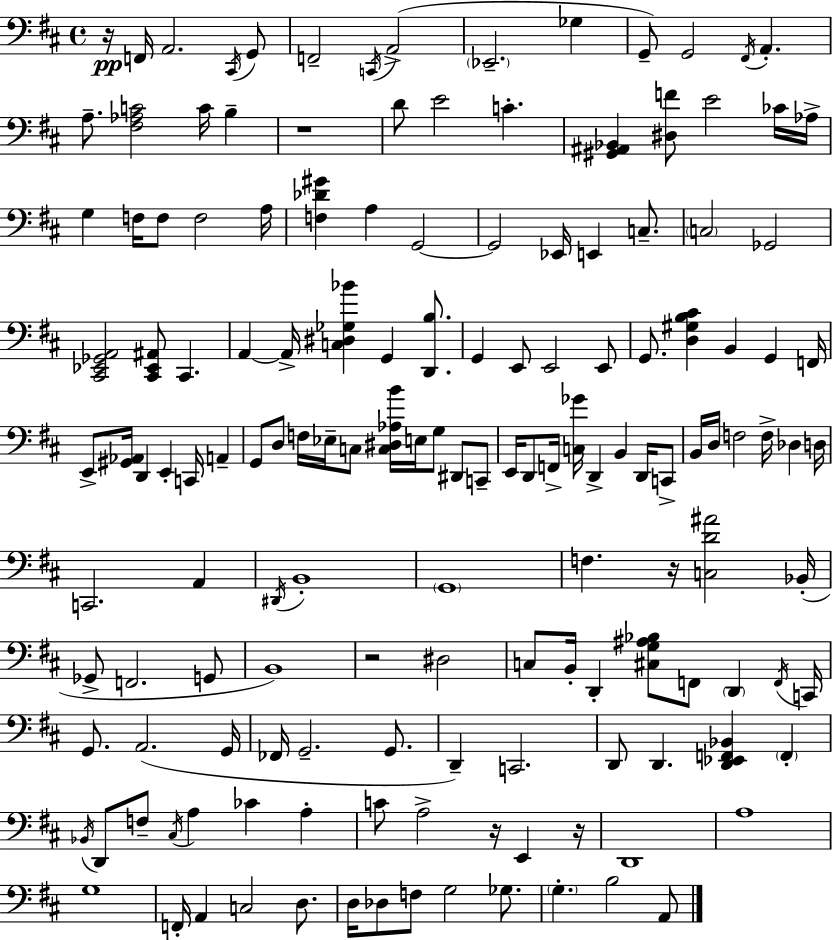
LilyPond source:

{
  \clef bass
  \time 4/4
  \defaultTimeSignature
  \key d \major
  r16\pp f,16 a,2. \acciaccatura { cis,16 } g,8 | f,2-- \acciaccatura { c,16 }( a,2-> | \parenthesize ees,2.-- ges4 | g,8--) g,2 \acciaccatura { fis,16 } a,4.-. | \break a8.-- <fis aes c'>2 c'16 b4-- | r1 | d'8 e'2 c'4.-. | <gis, ais, bes,>4 <dis f'>8 e'2 ces'16 aes16-> | \break g4 f16 f8 f2 a16 | <f des' gis'>4 a4 g,2~ | g,2 ees,16 e,4 c8.-- | \parenthesize c2 ges,2 | \break <cis, ees, ges, a,>2 <cis, ees, ais,>8 cis,4. | a,4~ a,16-> <c dis ges bes'>4 g,4 <d, b>8. | g,4 e,8 e,2 e,8 | g,8. <d gis b cis'>4 b,4 g,4 f,16 | \break e,8-> <gis, aes,>16 d,4 e,4-. c,16 a,4-- | g,8 d8 f16 ees16-- c8 <c dis aes b'>16 e16 g8 dis,8 c,8-- | e,16 d,8 f,16-> <c ges'>16 d,4-> b,4 d,16 c,8-> | b,16 d16 f2 f16-> des4 d16 | \break c,2. a,4 | \acciaccatura { dis,16 } b,1-. | \parenthesize g,1 | f4. r16 <c d' ais'>2 bes,16-.( | \break ges,8-> f,2. g,8 | b,1) | r2 dis2 | c8 b,16-. d,4-. <cis g ais bes>8 f,8 \parenthesize d,4 \acciaccatura { f,16 } c,16 | \break g,8. a,2.( g,16 | fes,16 g,2.-- g,8. | d,4--) c,2. | d,8 d,4. <d, ees, f, bes,>4 \parenthesize f,4-. | \break \acciaccatura { bes,16 } d,8 f8-- \acciaccatura { cis16 } a4 ces'4 a4-. | c'8 a2-> r16 e,4 r16 | d,1 | a1 | \break g1 | f,16-. a,4 c2 d8. | d16 des8 f8 g2 ges8. | \parenthesize g4.-. b2 a,8 | \break \bar "|."
}